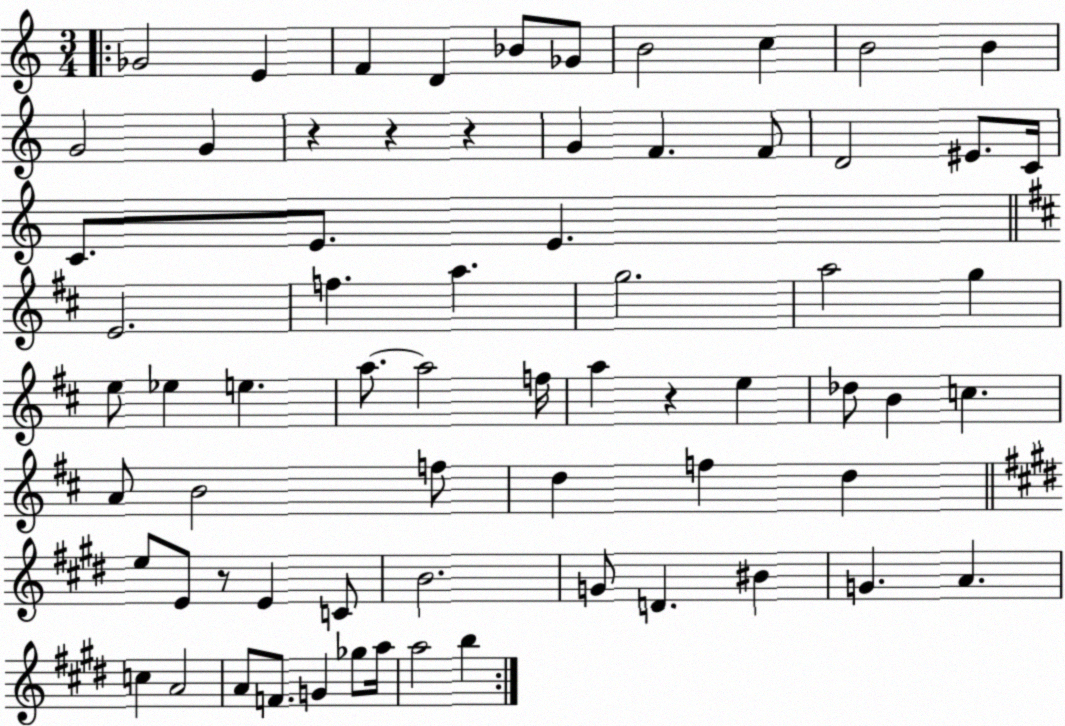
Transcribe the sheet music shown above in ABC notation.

X:1
T:
M:3/4
L:1/8
K:C
|: _G4 E2 | F2 D2 _B _G | B4 c2 | B4 B2 |
G4 G2 | z2 z2 z2 | G2 F3 F | D4 ^E3/2 C/2 |
C3/2 E3/2 E3 ||
K:Bm
E6 | =f3 a3 | g6 | a4 g2 |
e _e2 =e3 | a3/2- a4 =f/2 | a2 z2 e2 | _d B2 =c3 |
A B4 =f | d2 =f2 d2 ||
K:E
e E z E2 =C | B6 | =G =D3 ^B2 | =G3 A3 |
=c2 A4 | A =F3/2 =G2 _g a/2 | a4 b2 :|